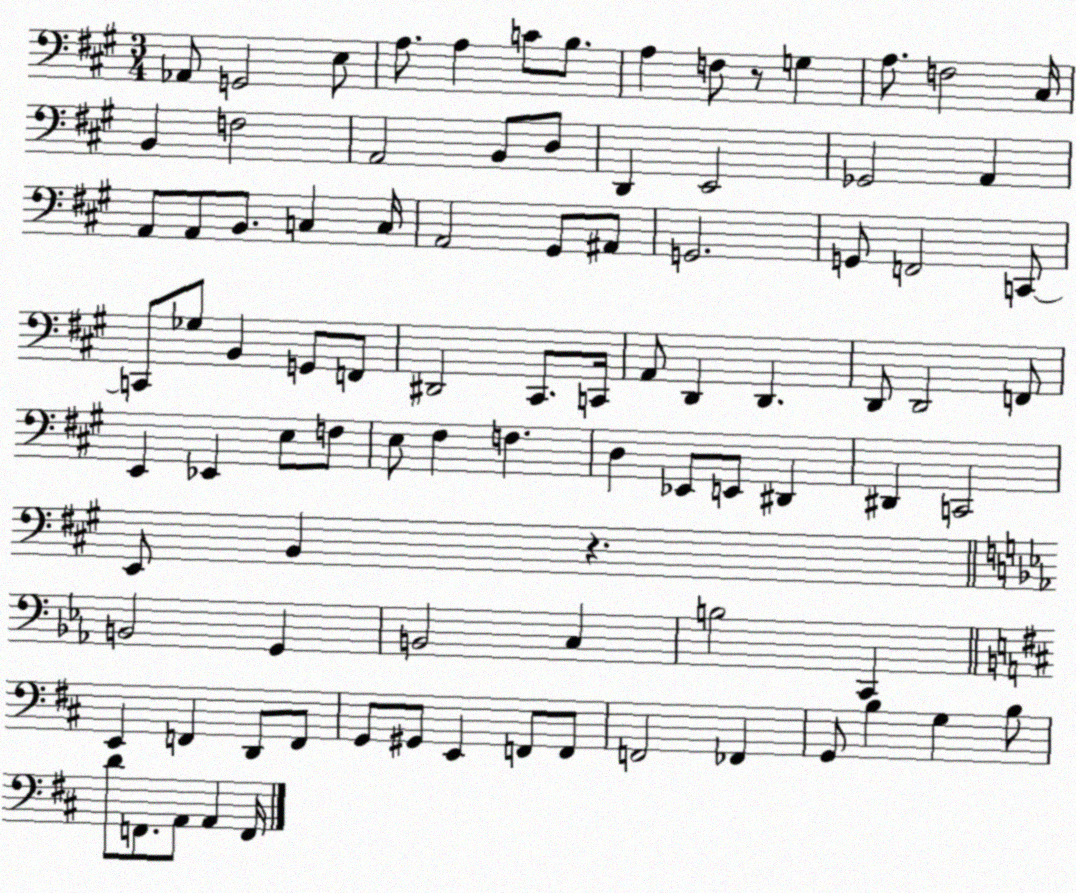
X:1
T:
M:3/4
L:1/8
K:A clef=bass
_A,, =G,,4 E, | A,3/2 A,2 =C B,3/2 | A,2 =F, z =G,2 | A,3/2 =F,4 C,/2 |
B,,2 =F,4 | A,,4 B,, D, | D,,2 E,,4 | _G,,4 A,,2 |
A,, A,, B,,3/2 =C,2 =C,/2 | A,,4 G,, ^A,, | =G,,6 | =G,, =F,,4 =C,,- |
=C,, _G, B,,2 =G,, =F,, | ^D,,4 C,,3/2 =C,,/2 | A,, D,,2 D,,3 | D,, D,,4 =F,, |
E,,2 _E,,2 =E, =F, | E, F,2 =F,3 | D,2 _E,, =E,, ^D,,2 | ^D,,2 =C,,4 |
E,, B,,2 z3 ||
K:Eb clef=bass
=B,,4 G,,2 | =B,,4 C,2 | =B,4 C,,2 ||
K:D clef=bass
E,,2 =F,,2 D,, =F,, | G,, ^G,, E,,2 =F,, =F,, | =F,,4 _F,,2 | G,, B,2 G,2 B, |
D =F,,3/2 A,, A,,2 =F,,/2 |]